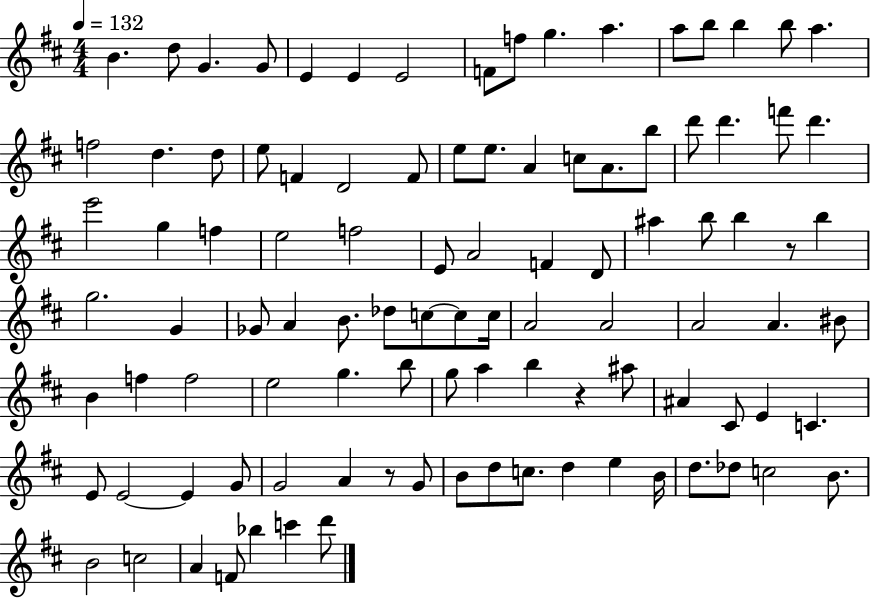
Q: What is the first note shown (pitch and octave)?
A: B4